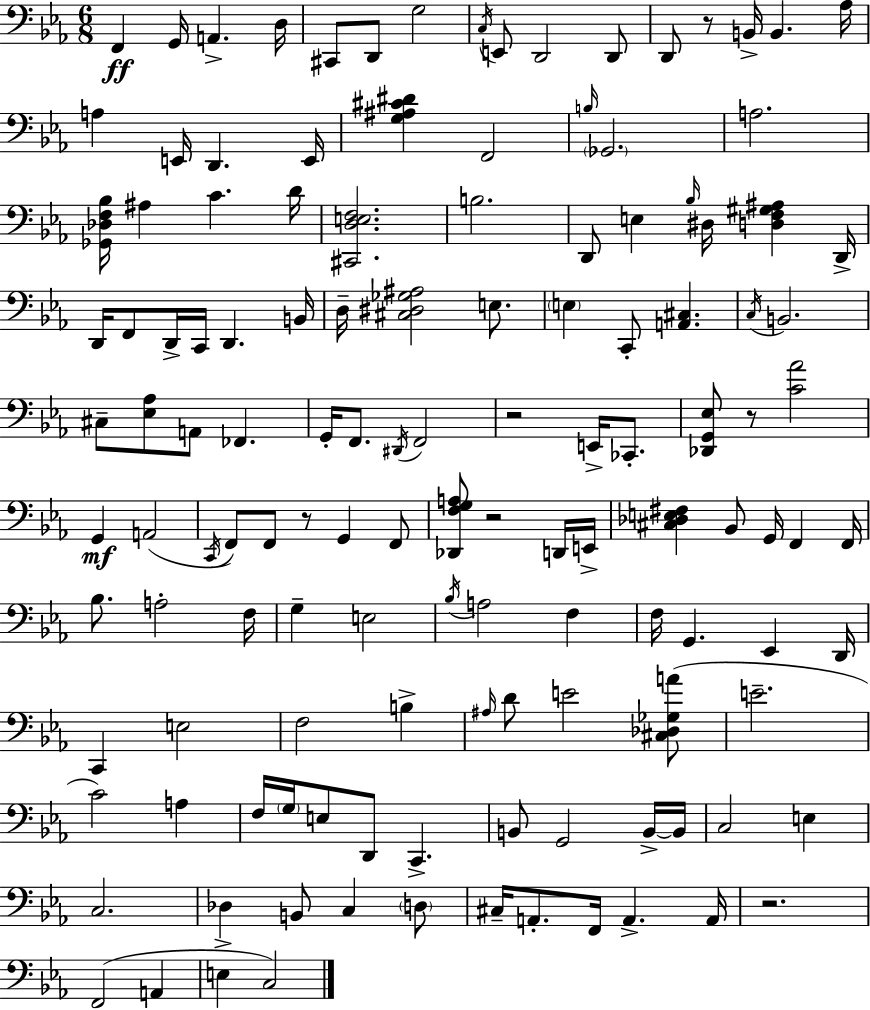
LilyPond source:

{
  \clef bass
  \numericTimeSignature
  \time 6/8
  \key ees \major
  f,4\ff g,16 a,4.-> d16 | cis,8 d,8 g2 | \acciaccatura { c16 } e,8 d,2 d,8 | d,8 r8 b,16-> b,4. aes16 | \break a4 e,16 d,4. e,16 | <g ais cis' dis'>4 f,2 | \grace { b16 } \parenthesize ges,2. | a2. | \break <ges, des f bes>16 ais4 c'4. d'16 | <cis, d e f>2. | b2. | d,8 e4 \grace { bes16 } dis16 <d f gis ais>4 d,16-> | \break d,16 f,8 d,16-> c,16 d,4. b,16 | d16-- <cis dis ges ais>2 e8. | \parenthesize e4 c,8-. <a, cis>4. | \acciaccatura { c16 } b,2. | \break cis8-- <ees aes>8 a,8 fes,4. | g,16-. f,8. \acciaccatura { dis,16 } f,2 | r2 e,16-> ces,8.-. | <des, g, ees>8 r8 <c' aes'>2 | \break g,4\mf a,2( | \acciaccatura { c,16 } f,8) f,8 r8 g,4 f,8 | <des, f g a>8 r2 d,16 e,16-> | <cis des e fis>4 bes,8 g,16 f,4 f,16 | \break bes8. a2-. f16 | g4-- e2 | \acciaccatura { bes16 } a2 f4 | f16 g,4. ees,4 d,16 | \break c,4 e2 | f2 b4-> | \grace { ais16 } d'8 e'2 <cis des ges a'>8( | e'2.-- | \break c'2) a4 | f16 \parenthesize g16 e8 d,8 c,4.-> | b,8 g,2 b,16->~ b,16 | c2 e4 | \break c2. | des4 b,8 c4 \parenthesize d8 | cis16-- a,8.-. f,16 a,4.-> a,16 | r2. | \break f,2( a,4 | e4-> c2) | \bar "|."
}